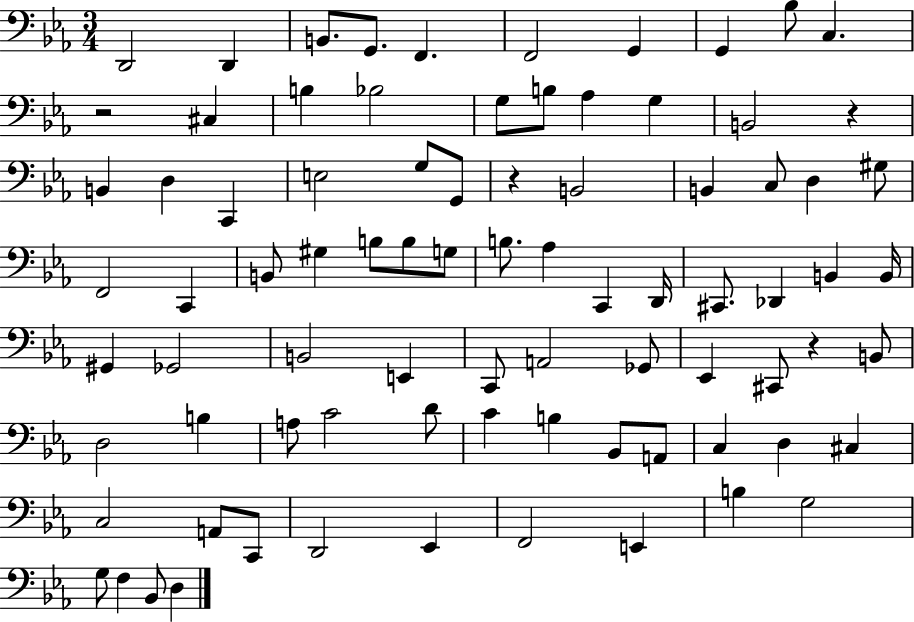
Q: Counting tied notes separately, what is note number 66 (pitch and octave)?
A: C#3